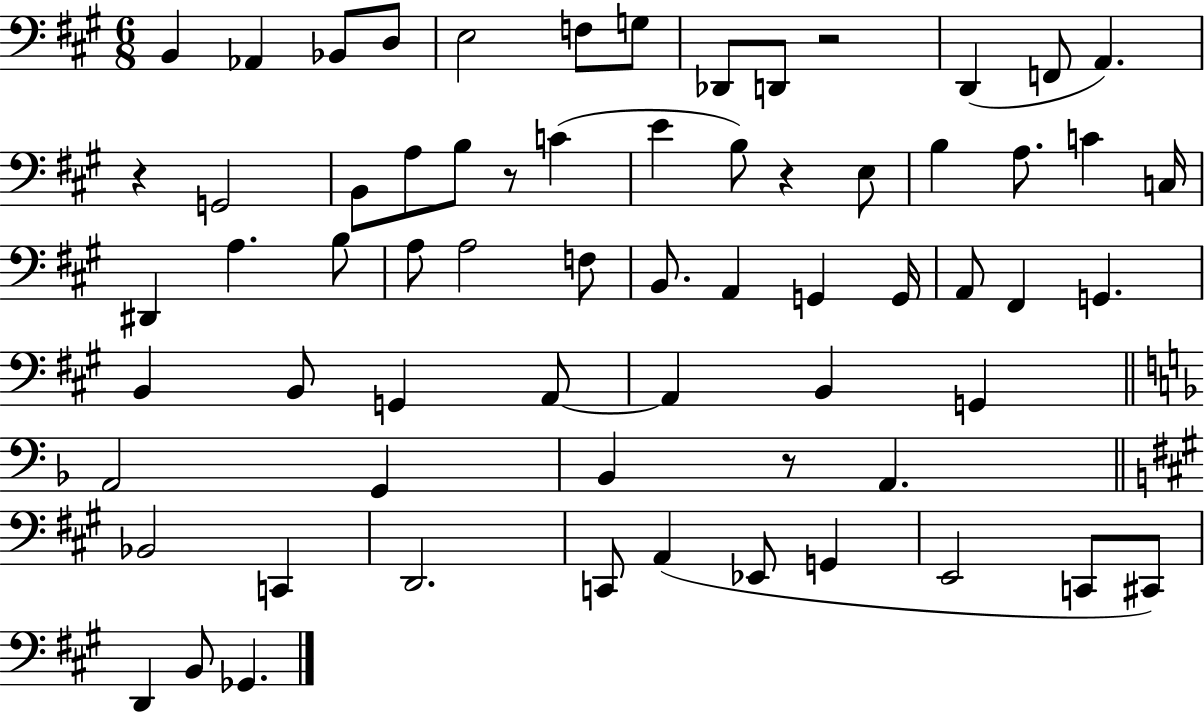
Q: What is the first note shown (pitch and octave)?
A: B2